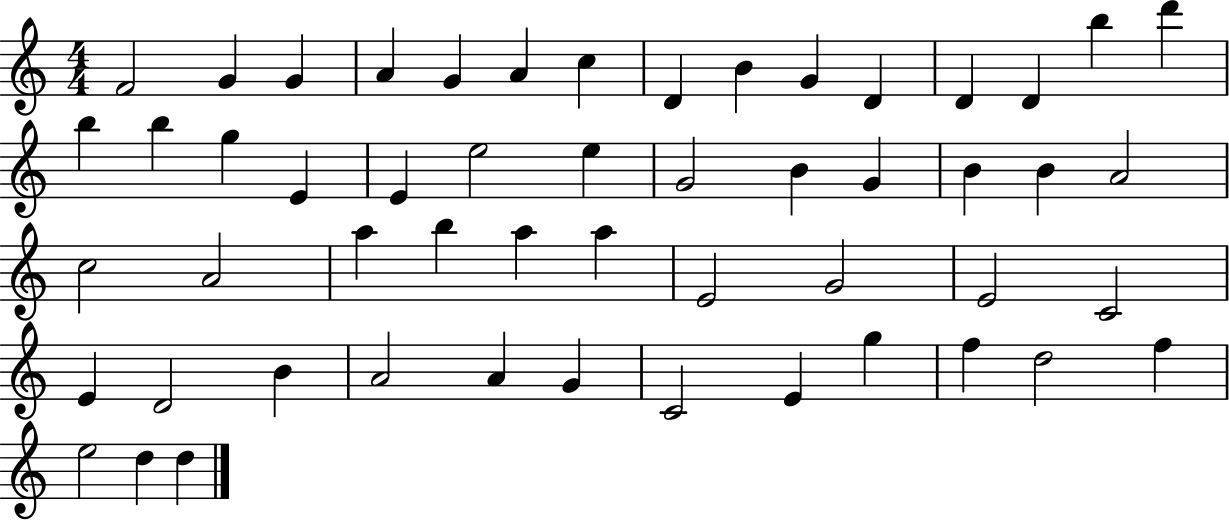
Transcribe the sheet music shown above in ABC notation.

X:1
T:
M:4/4
L:1/8
K:C
F4 G2 G2 | A2 G2 A2 c2 | D2 B2 G2 D2 | D2 D2 b2 d'2 |
b2 b2 g2 E2 | E2 e4 e2 | G4 B2 G2 | B2 B2 A4 |
c4 A4 | a2 b2 a2 a2 | E4 G4 | E4 C4 |
E2 D4 B2 | A4 A2 G2 | C4 E2 g2 | f2 d4 f2 |
e4 d2 d2 |]